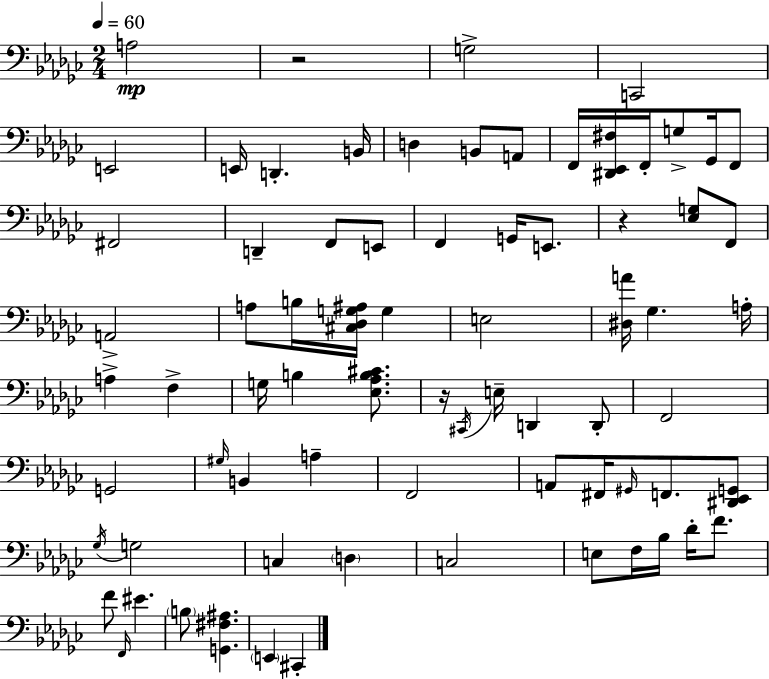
X:1
T:
M:2/4
L:1/8
Q:1/4=60
K:Ebm clef=bass
!mp!=A,4 | z4 | !accent!=G,4 | =C,,4 |
=E,,4 | =E,,/2 .=D,,3 =B,,/2 | =D,2 =B,, =A,, | F,,/2 [^D,,E,,^F,]/2 .=F,,/2 !accent!=G, _G,,/2 =F,, |
^F,,4 | !tenuto!=D,,2 F,, =E,, | F,,2 =G,,/2 =E,,3/2 | z2 [E,=G,] F,, |
!accent!=A,,4 | =A, =B,/2 [^C,D,=G,^A,]/2 =G,2 | =E,4 | [^D,=A]/2 G,3 .=A,/2 |
!accent!=A,2 !accent!F,2 | =G,/2 =B,2 [E,A,=B,^C]3/2 | z/2 {/^C,,/2} !tenuto!=E,/2 =D,,2 .=D,, | F,,4 |
=G,,4 | {^G,/2} =B,,2 !tenuto!=A,2 | F,,4 | =A,, ^F,,/2 {^G,,/2} =F,,3/2 [^D,,E,,=G,,] |
{/G,/2} =G,4 | =C,2 =D,2 | =C,4 | =E, F,/2 B,/2 .D/2 F3/2 |
F {F,,/2} ^E3 | =B, [=G,,^F,^A,]3 | =E,,2 .^C,,2 |]